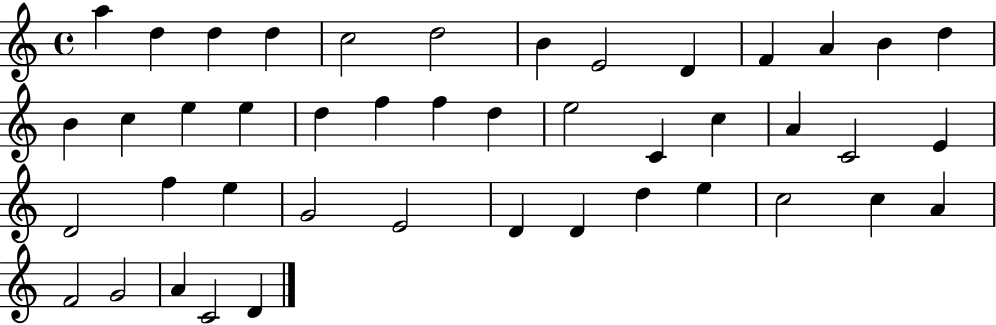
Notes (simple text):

A5/q D5/q D5/q D5/q C5/h D5/h B4/q E4/h D4/q F4/q A4/q B4/q D5/q B4/q C5/q E5/q E5/q D5/q F5/q F5/q D5/q E5/h C4/q C5/q A4/q C4/h E4/q D4/h F5/q E5/q G4/h E4/h D4/q D4/q D5/q E5/q C5/h C5/q A4/q F4/h G4/h A4/q C4/h D4/q